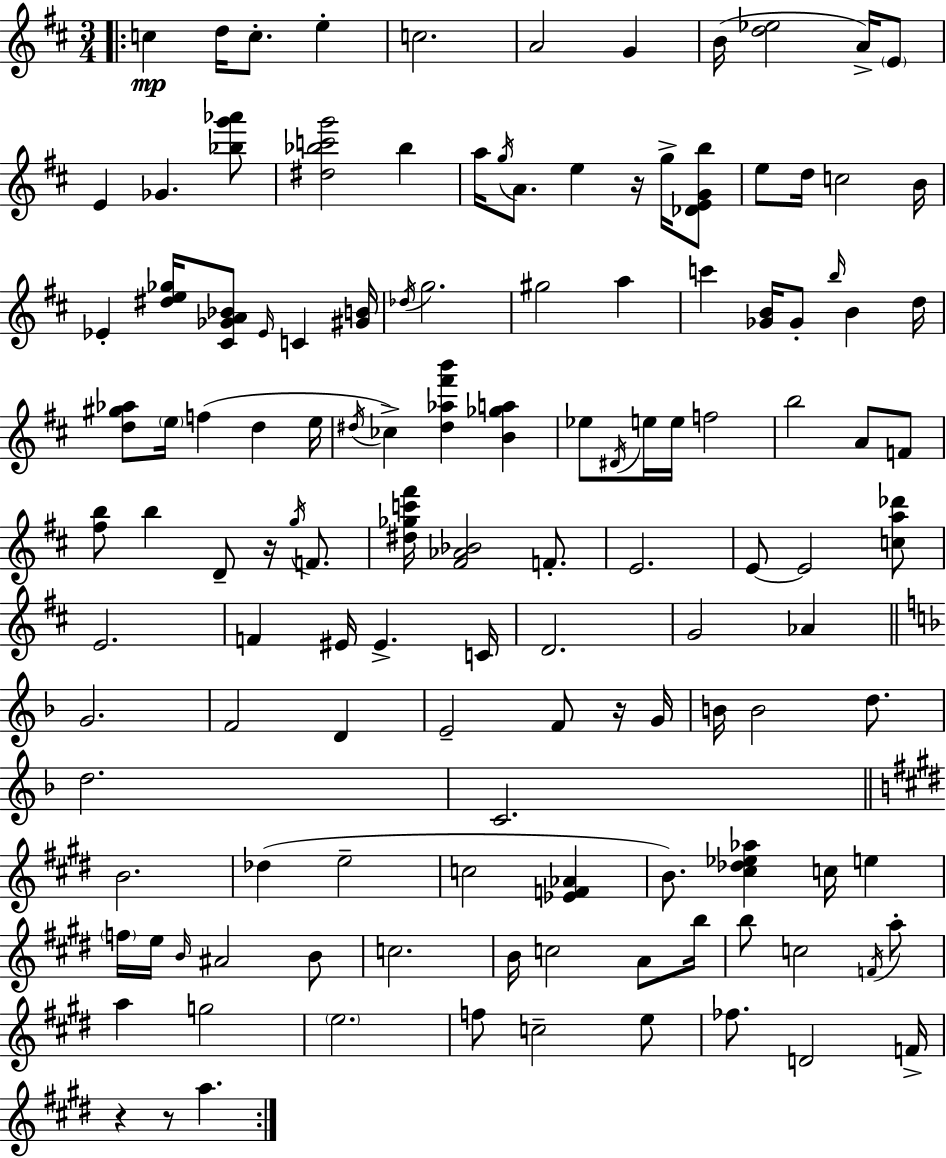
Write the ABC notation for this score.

X:1
T:
M:3/4
L:1/8
K:D
|: !mp!=c2 d/2 .=c3/2 .e2 | =c6 | A4 G2 | (B/2 [d_e]4 !accent!A/2) =E |
E2 _G3 [_b=g'_a'] | [^d_b=c'g']4 _b2 | a/2 {/g/2} A3/2 e2 z/2 !accent!g/2 [_DEGb] | e d/2 =c4 B/2 |
._E2 [^d=e_g]/2 [C_GA_B] {_E/2} =C2 [^G=B]/2 | {/_d/2} g6 | ^g4 a2 | =c'2 [_GB]/2 ._G {b/2} B2 d/2 |
[d^g_a] e/2 (=f2 d2 e/2 | {/^d/2} !accent!_c2) [^d_af'b']2 [B_g=a]2 | _e {/^D/2} =e/2 =e/2 =f4 | b4 A =F |
[fb] b2 !tenuto!D z/2 {/g/2} =F3/2 | [^d_g=c'f']/2 [F_A_B]4 .=F3/2 | E6 | E- E4 [=ca_d'] |
E6 | =F2 ^E/2 !accent!^E3 =C/2 | D6 | G4 _A2 ||
K:Dm
G6 | F4 D2 | !tenuto!E4 F z/2 G/2 | =B/2 =B4 d3/2 |
d6 | C6 ||
K:E
B6 | (_d2 !tenuto!e4 | =c4 [_E=F_A]2 | B3/2) [c_d_e_a]2 =c/2 =e2 |
=f/2 e/2 {B/2} ^A4 B | =c6 | B/2 =c4 A b/2 | b =c4 {/=F/2} .a |
a2 =g4 | e6 | =f !tenuto!=c4 e | _f3/2 =D4 !accent!=F/2 |
z2 z a3 :|